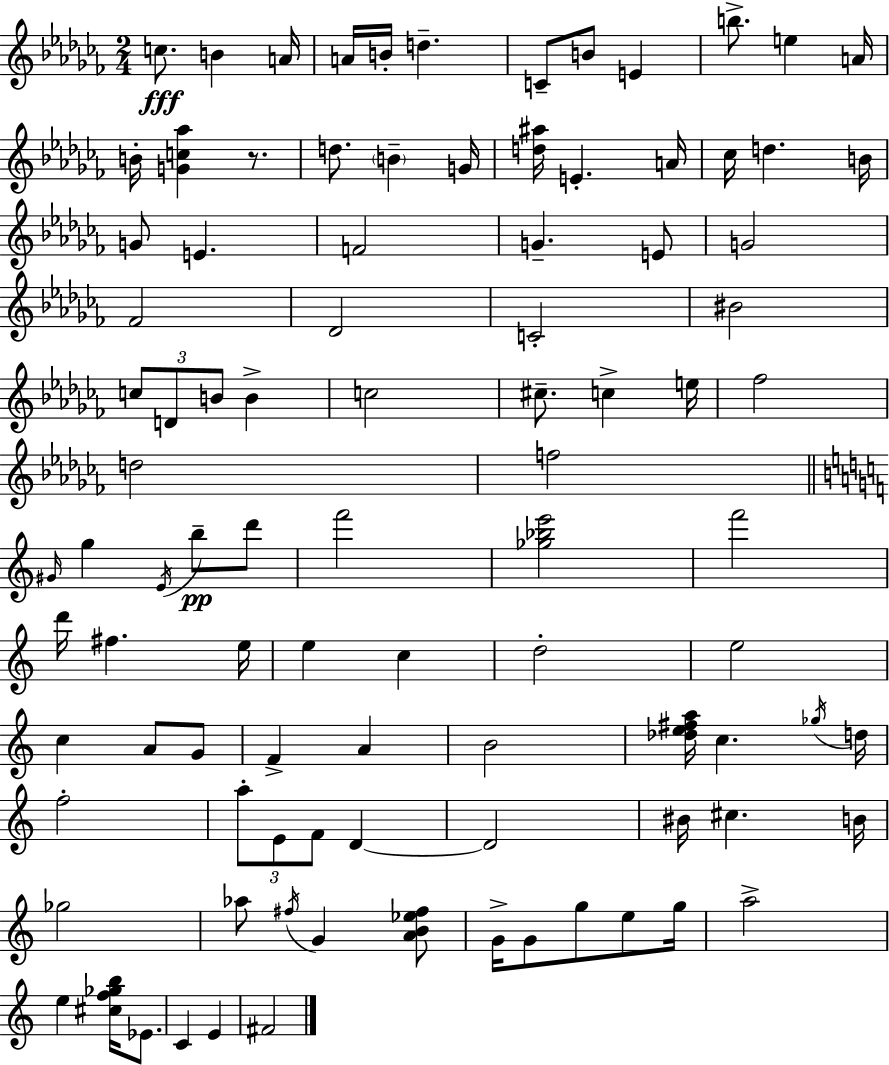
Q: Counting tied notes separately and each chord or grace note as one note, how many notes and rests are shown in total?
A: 96